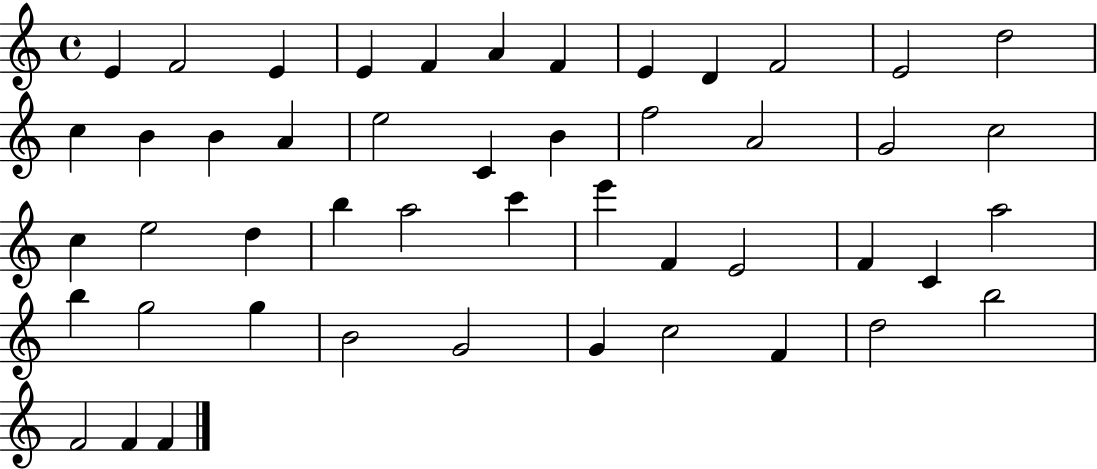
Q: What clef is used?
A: treble